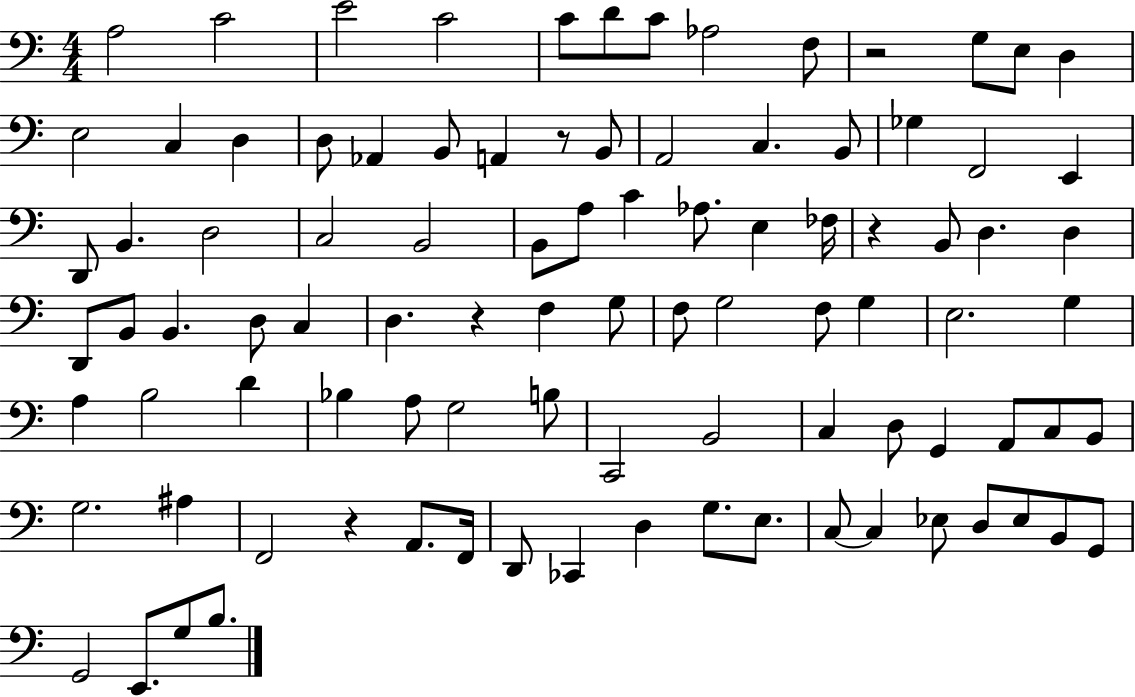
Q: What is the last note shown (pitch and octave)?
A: B3